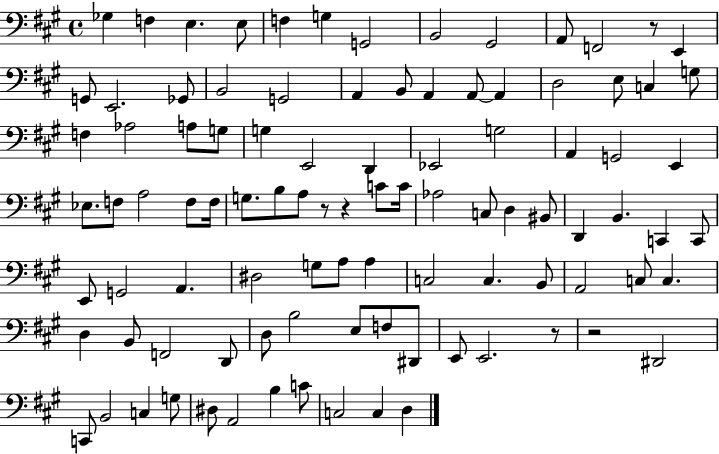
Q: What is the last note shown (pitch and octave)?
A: D3